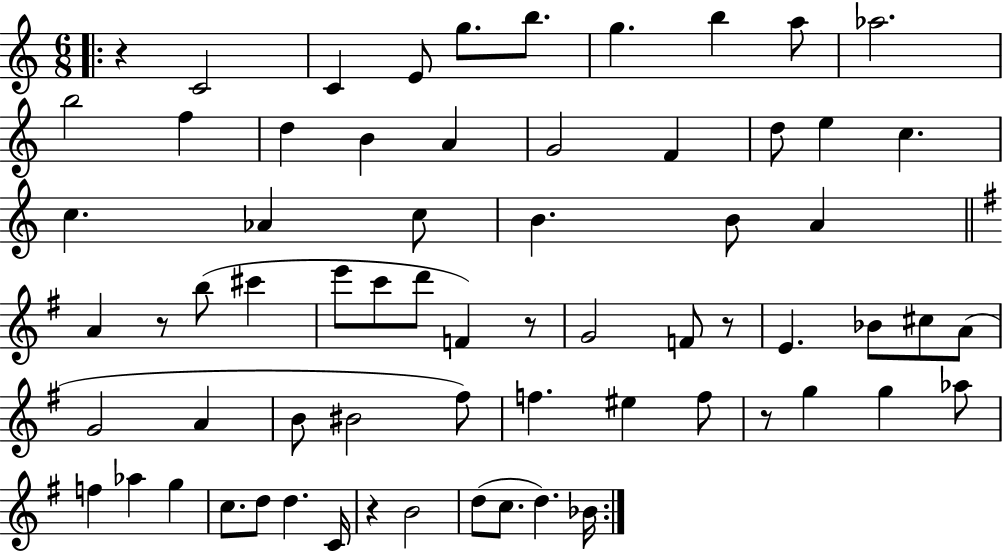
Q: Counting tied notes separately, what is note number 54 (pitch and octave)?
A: D5